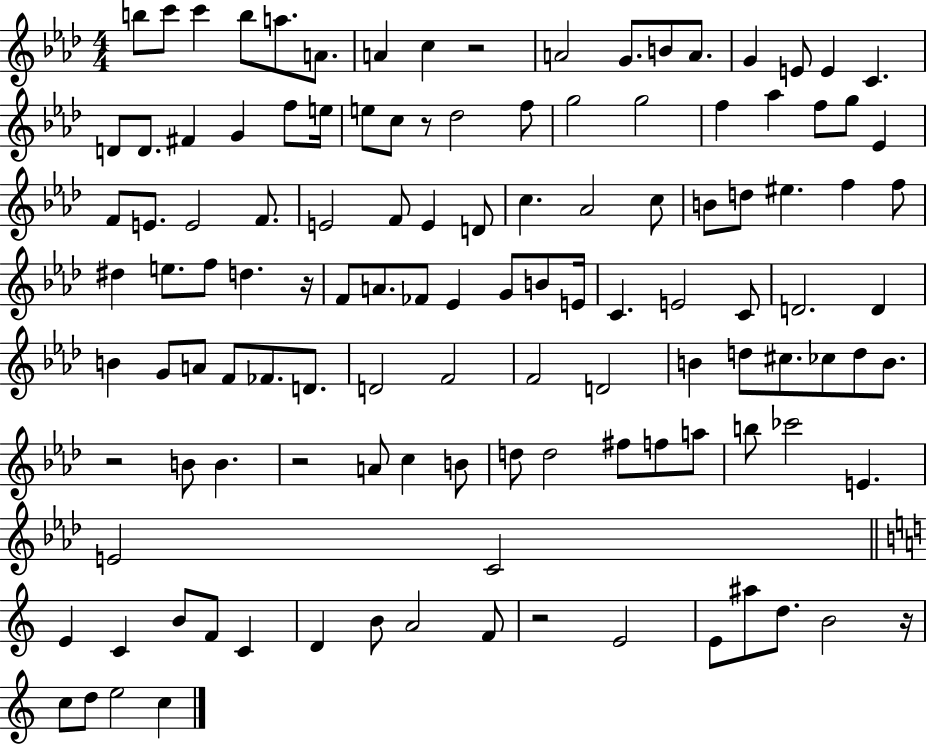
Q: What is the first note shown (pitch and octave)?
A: B5